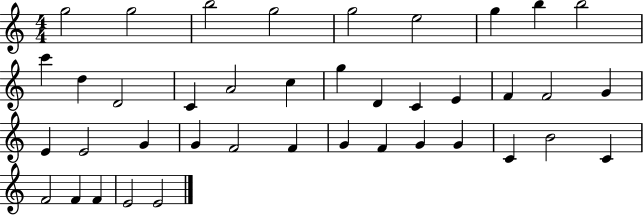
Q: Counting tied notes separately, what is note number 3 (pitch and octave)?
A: B5